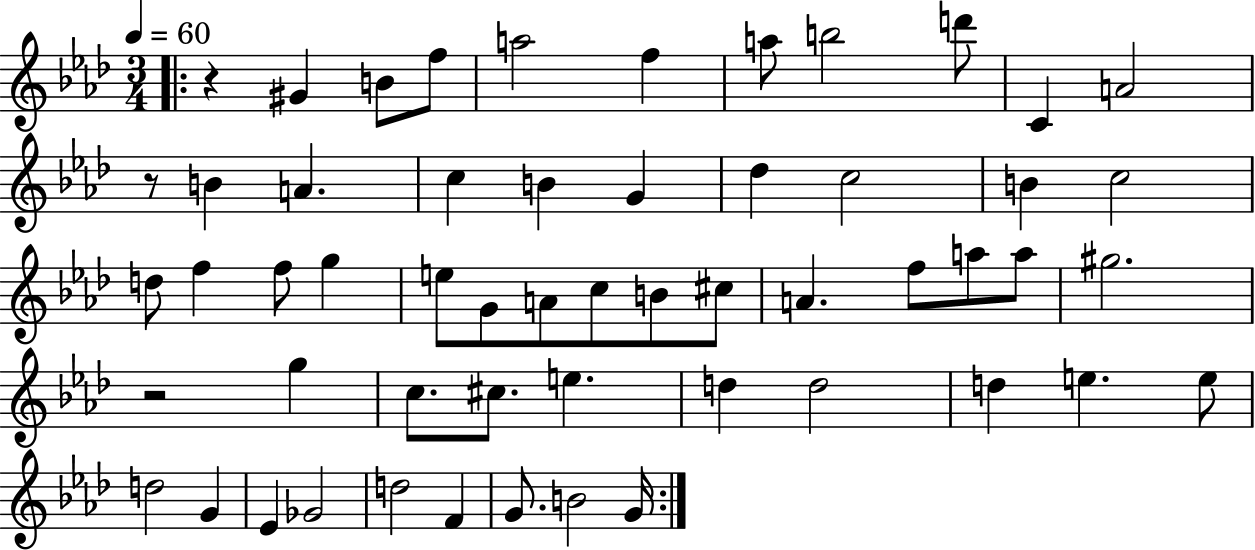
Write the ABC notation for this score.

X:1
T:
M:3/4
L:1/8
Q:1/4=60
K:Ab
|: z2 ^G2 =B f | =a4 f2 | =a =b4 =d' | C2 =A4 |
z =B2 =A3 | c2 =B2 G2 | d2 c4 | =B2 c4 |
=d f2 f g2 | =e G =A c =B ^c | =A3 f =a =a | ^g6 |
z4 g2 | c3/2 ^c3/2 =e3 | =d2 =d4 | =d2 =e3 =e |
=d4 G2 | E2 _G4 | =d4 F2 | G3/2 =B4 G/2 :|